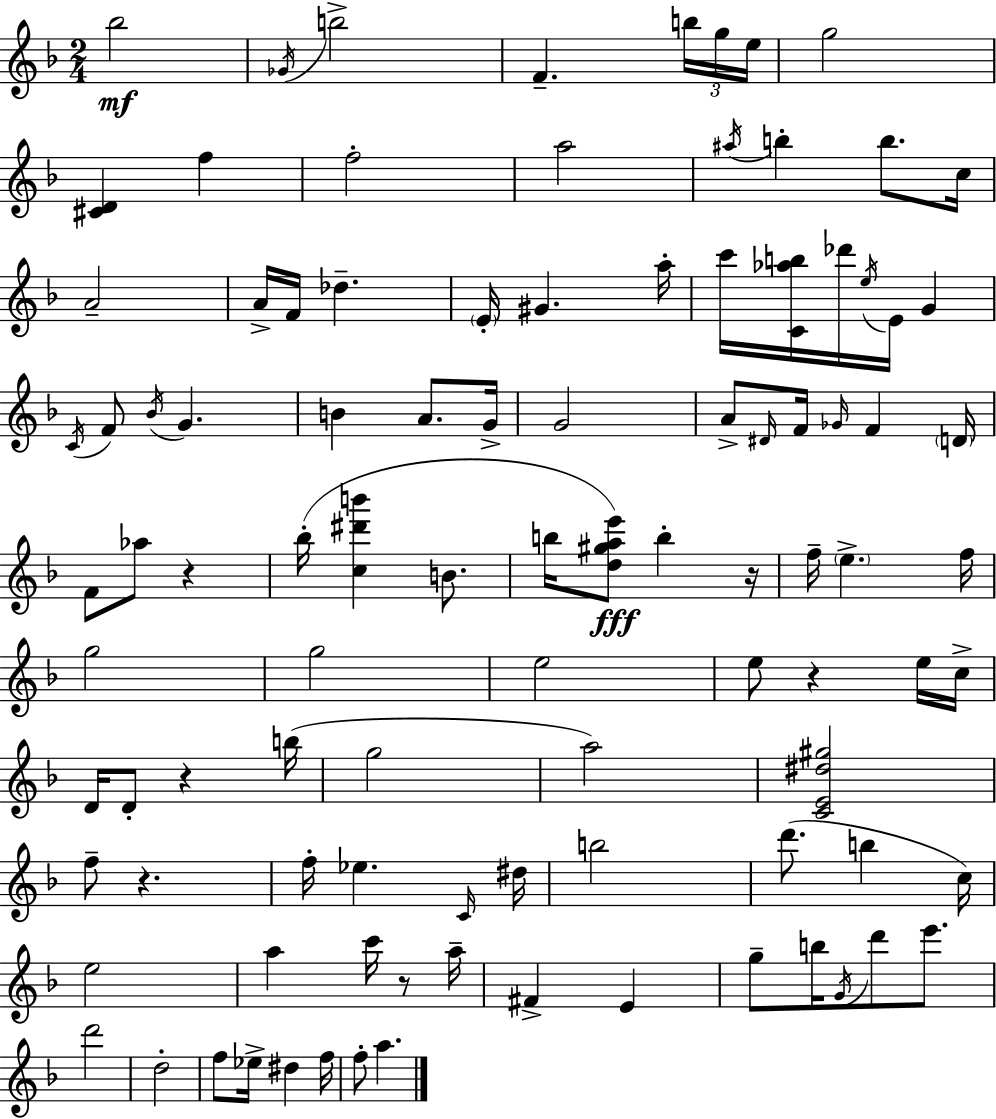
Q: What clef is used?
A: treble